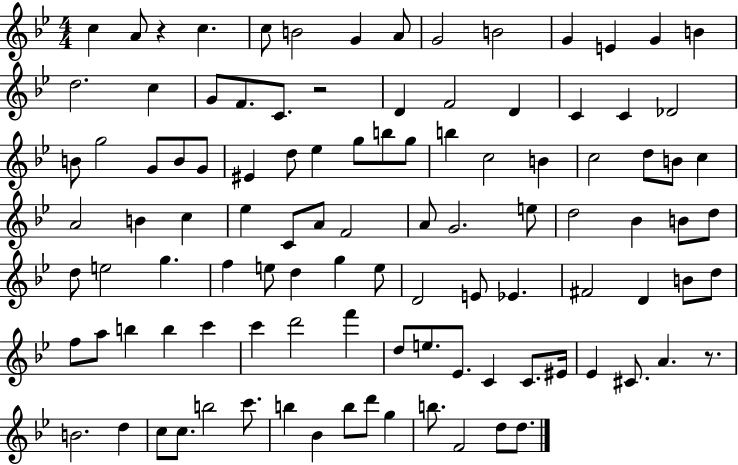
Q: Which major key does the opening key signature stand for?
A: Bb major